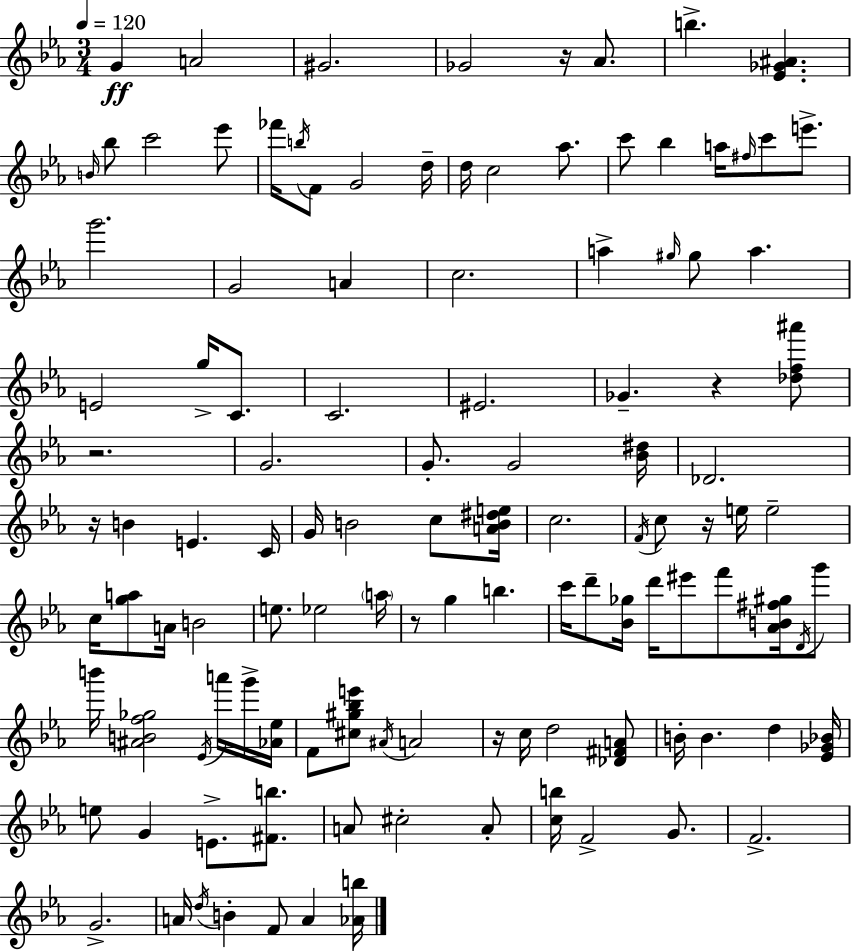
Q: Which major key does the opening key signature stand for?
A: Eb major